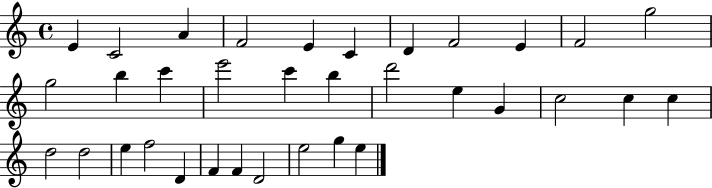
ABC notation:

X:1
T:
M:C
L:1/8
K:C
E2 C4 A2 | F4 E2 C2 | D2 F4 E2 | F4 g4 |
g4 b2 c'2 | e'4 c'2 b2 | d'4 e2 G2 | c4 c2 c2 |
d4 d4 | e2 f4 D2 | F2 F2 D4 | e4 g2 e2 |]